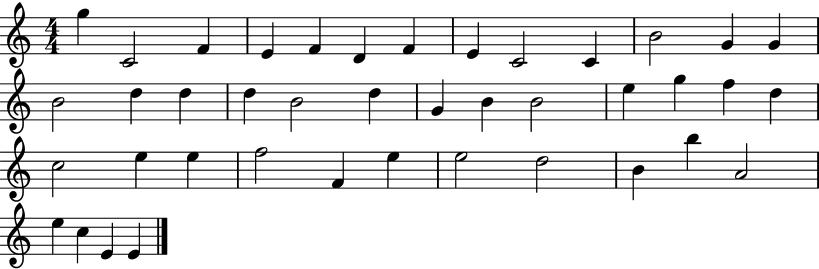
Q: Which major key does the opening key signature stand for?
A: C major